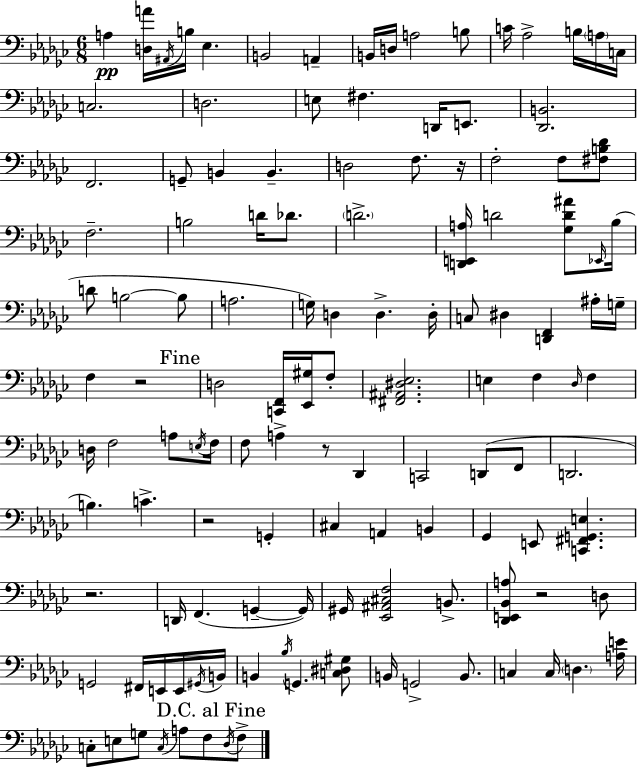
{
  \clef bass
  \numericTimeSignature
  \time 6/8
  \key ees \minor
  a4\pp <d a'>16 \acciaccatura { ais,16 } b16 ees4. | b,2 a,4-- | b,16 d16 a2 b8 | c'16 aes2-> b16 \parenthesize a16 c16 | \break c2. | d2. | e8 fis4. d,16 e,8. | <des, b,>2. | \break f,2. | g,8-- b,4 b,4.-- | d2 f8. r16 | f2-. f8 <fis b des'>8 | \break f2.-- | b2 d'16 des'8. | \parenthesize d'2.-> | <d, e, a>16 d'2 <ges d' ais'>8 \grace { ees,16 } bes16( | \break d'8 b2~ b8 | a2. | g16) d4 d4.-> d16-. | c8 dis4 <d, f,>4 ais16-. g16-- | \break f4 r2 | \once \override Score.RehearsalMark.break-visibility = #begin-of-line-invisible \once \override Score.RehearsalMark.self-alignment-X = #RIGHT \mark "Fine" d2 <c, f,>16 <ees, gis>16 f8-. | <fis, ais, dis ees>2. | e4 f4 \grace { des16 } f4 | \break d16 f2 a8 \acciaccatura { e16 } f16 | f8 a4-> r8 des,4 | c,2 d,8( f,8 | d,2. | \break b4.) c'4.-> | r2 g,4-. | cis4 a,4 b,4 | ges,4 e,8 <c, fis, g, e>4. | \break r2. | d,16 f,4.( g,4--~ g,16) | gis,16 <ees, ais, cis f>2 b,8.-> | <des, e, bes, a>8 r2 d8 | \break g,2 fis,16 e,16 e,16 \acciaccatura { gis,16 } b,16 | b,4 \acciaccatura { bes16 } g,4. <c dis gis>8 | b,16 g,2-> b,8. | c4 c16 \parenthesize d4. <a e'>16 | \break c8-. e8 g8 \acciaccatura { c16 } a8 f8 \acciaccatura { des16 } f8-> | \once \override Score.RehearsalMark.break-visibility = #begin-of-line-invisible \once \override Score.RehearsalMark.self-alignment-X = #RIGHT \mark "D.C. al Fine" \bar "|."
}